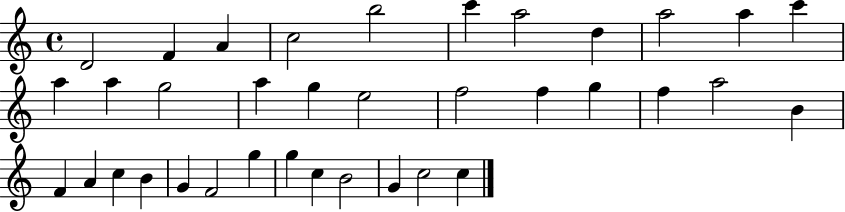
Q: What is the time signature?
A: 4/4